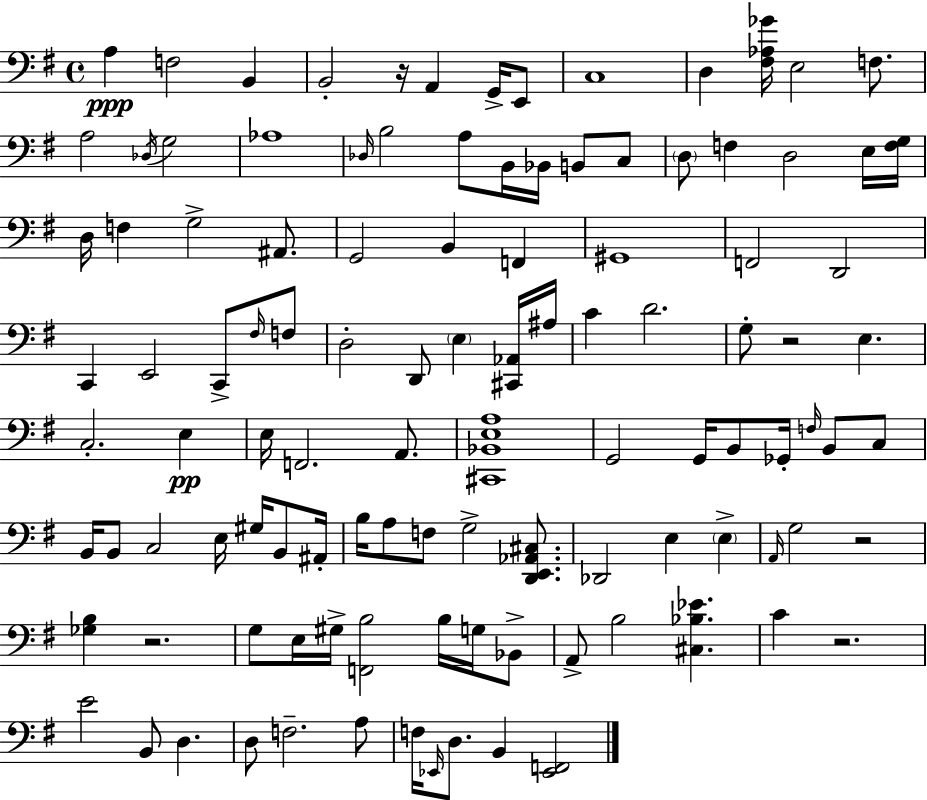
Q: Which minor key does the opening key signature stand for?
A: E minor